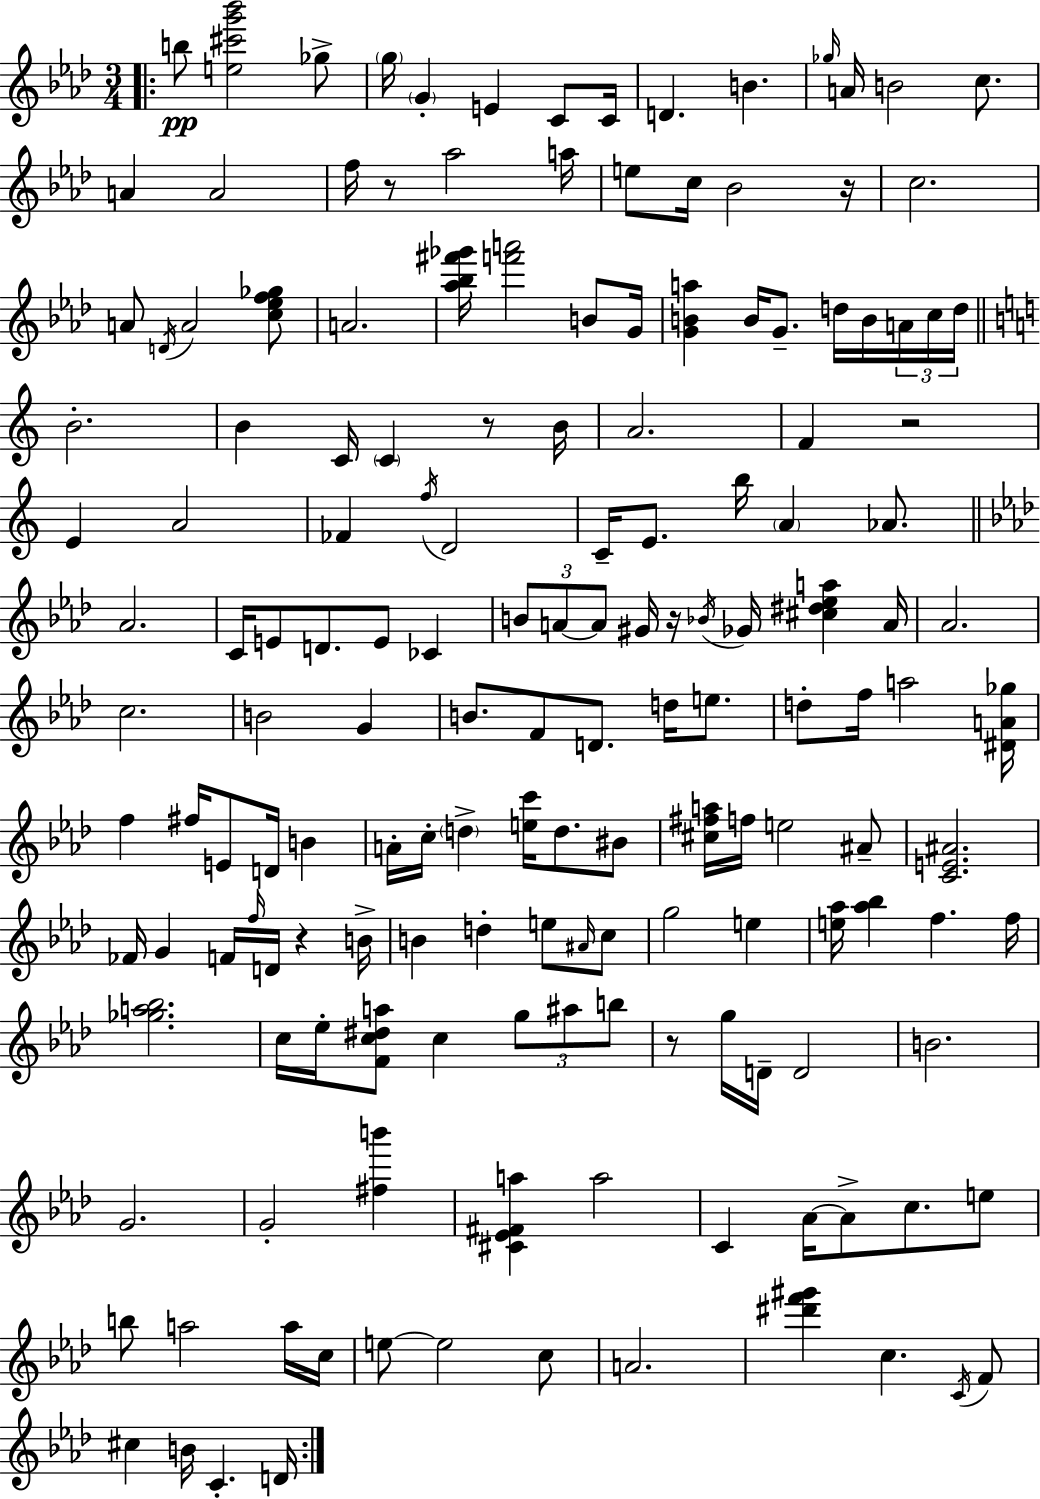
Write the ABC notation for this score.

X:1
T:
M:3/4
L:1/8
K:Ab
|: !pp!=b [=e^c'g'_b']4 !accent!_g | g/2 .G2 =E2 C C/2 | =D3 =B3 | {_g/2} =A/2 =B4 c3/2 |
=A2 =A4 | f/2 z a4 =a/2 | =e c/2 B4 z/2 | c6 |
=A {/=D/2} =A4 [cef_g] | =A6 | [ab^f'_g']/2 [=f'=a']4 =B =G/2 | [G=B=a]2 =B/2 !tenuto!G3/2 =d/2 =B/2 (3=A/2 c/2 =d/2 ||
K:C
.B6 | B2 C/2 C2 z B/2 | A6 | F2 z4 |
E2 A4 | _F2 {/=f/2} D4 | !tenuto!C/2 E3/2 b/2 A2 _A3/2 ||
K:Ab
A6 | C/2 =E =D3/2 =E _C2 | (3=B =A- =A ^G/2 z/2 {/_B/2} _G/2 [^c^de=a]2 =A/2 | A6 |
c6 | =B4 G2 | =B3/2 F =D3/2 =d/2 =e3/2 | .=d f/2 =a4 [^D=A_g]/2 |
f2 ^f/2 =E =D/2 =B2 | .=A/2 .c/2 !accent!=d2 [=ec']/2 =d3/2 ^B | [^c^f=a]/2 =f/2 =e4 !tenuto!^A | [C=E^A]6 |
_F/2 G2 =F/2 {=f/2} =D/2 z2 !accent!=B/2 | =B2 .=d2 =e {^A/2} c | g4 =e2 | [=ea]/2 [ab]2 f3 f/2 |
[_g=ab]6 | c/2 .e/2 [Fc^d=a] c2 (3g ^a =b | z g/2 !tenuto!=D/2 =D4 | =B6 |
G6 | .G4 [^f=b']2 | [^CE^F=a]2 =a4 | C2 A/2- !accent!A c3/2 =e |
=b =a4 =a/2 c/2 | =e- =e4 c | =A6 | [^d'f'^g']2 c3 {/C/2} F |
^c2 =B/2 .=C3 =D/2 :|